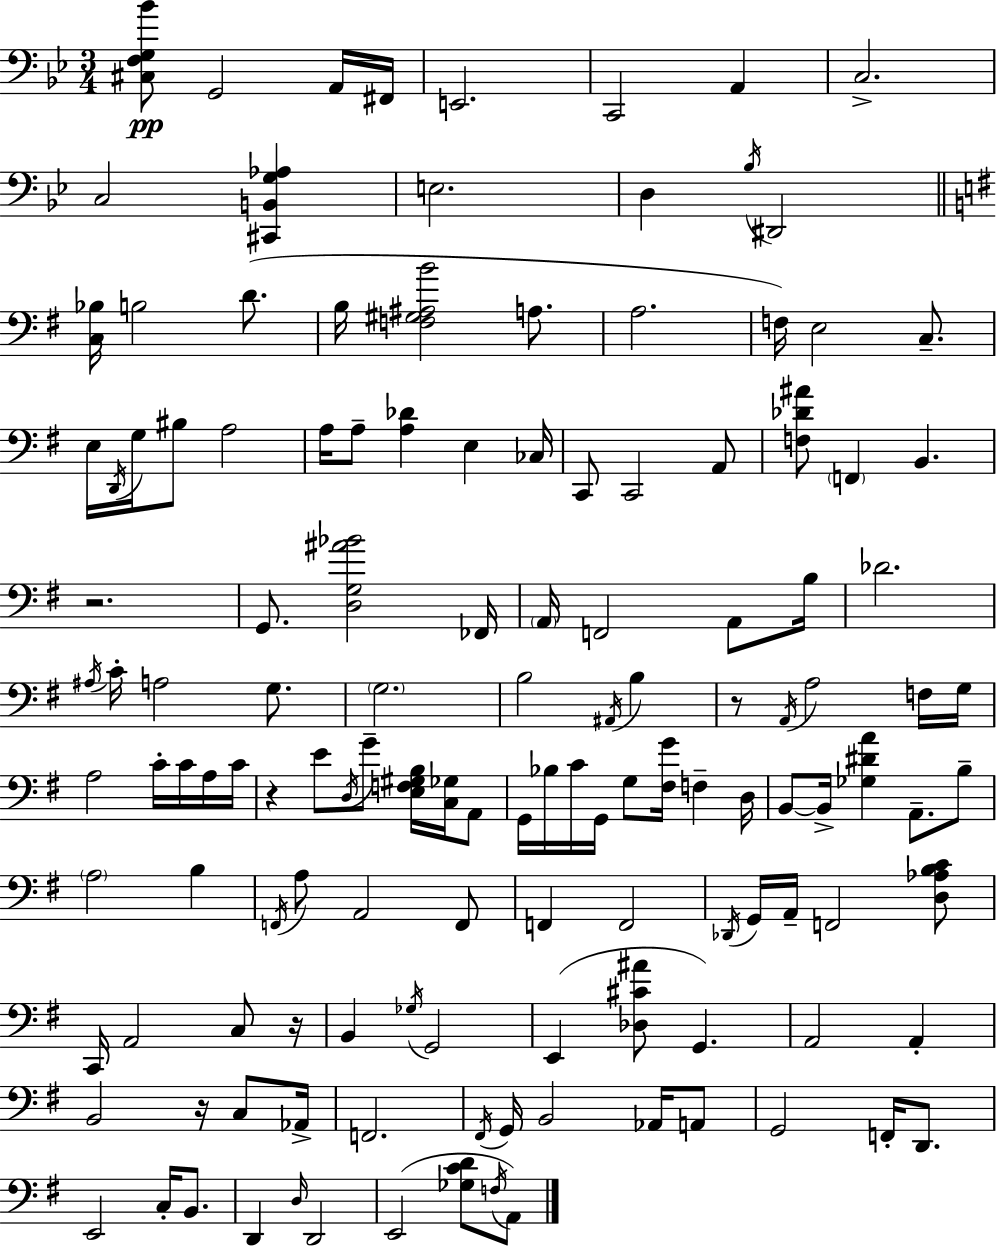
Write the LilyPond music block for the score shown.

{
  \clef bass
  \numericTimeSignature
  \time 3/4
  \key g \minor
  <cis f g bes'>8\pp g,2 a,16 fis,16 | e,2. | c,2 a,4 | c2.-> | \break c2 <cis, b, g aes>4 | e2. | d4 \acciaccatura { bes16 } dis,2 | \bar "||" \break \key e \minor <c bes>16 b2 d'8.( | b16 <f gis ais b'>2 a8. | a2. | f16) e2 c8.-- | \break e16 \acciaccatura { d,16 } g16 bis8 a2 | a16 a8-- <a des'>4 e4 ces16 | c,8 c,2 a,8 | <f des' ais'>8 \parenthesize f,4 b,4. | \break r2. | g,8. <d g ais' bes'>2 fes,16 | \parenthesize a,16 f,2 a,8 b16 | des'2. | \break \acciaccatura { ais16 } c'16-. a2 g8. | \parenthesize g2. | b2 \acciaccatura { ais,16 } b4 | r8 \acciaccatura { a,16 } a2 f16 g16 | \break a2 c'16-. c'16 a16 c'16 | r4 e'8 \acciaccatura { d16 } g'8-- <e f gis b>16 <c ges>16 a,8 | g,16 bes16 c'16 g,16 g8 <fis g'>16 f4-- d16 | b,8~ b,16-> <ges dis' a'>4 a,8.-- b8-- | \break \parenthesize a2 b4 | \acciaccatura { f,16 } a8 a,2 f,8 | f,4 f,2 | \acciaccatura { des,16 } g,16 a,16-- f,2 <d aes b c'>8 | \break c,16 a,2 c8 r16 | b,4 \acciaccatura { ges16 } g,2 | e,4( <des cis' ais'>8 g,4.) | a,2 a,4-. | \break b,2 r16 c8 aes,16-> | f,2. | \acciaccatura { fis,16 } g,16 b,2 aes,16 a,8 | g,2 f,16-. d,8. | \break e,2 c16-. b,8. | d,4 \grace { d16 } d,2 | e,2( <ges c' d'>8 \acciaccatura { f16 } a,8) | \bar "|."
}